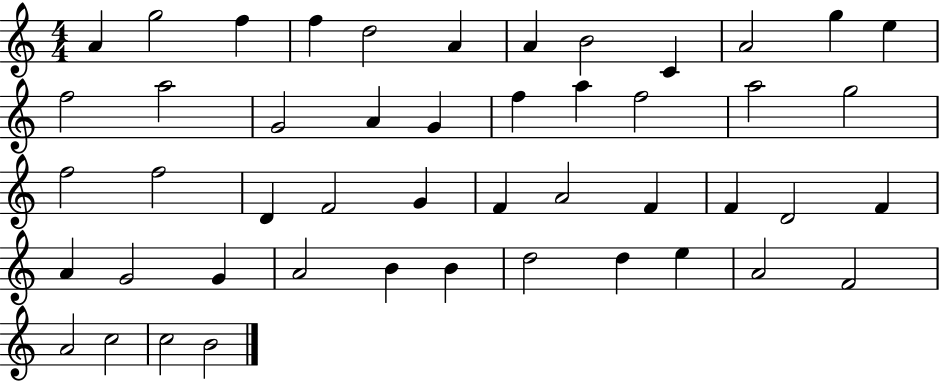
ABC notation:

X:1
T:
M:4/4
L:1/8
K:C
A2 g4 f2 | f2 d4 A2 | A2 B4 C2 | A4 g2 e2 |
f4 a4 | G4 A2 G2 | f2 a2 f4 | a4 g4 |
f4 f4 | D2 F4 G2 | F2 A4 F2 | F2 D4 F2 |
A2 G4 G2 | A4 B2 B2 | d4 d2 e2 | A4 F4 |
A4 c4 | c4 B4 |]